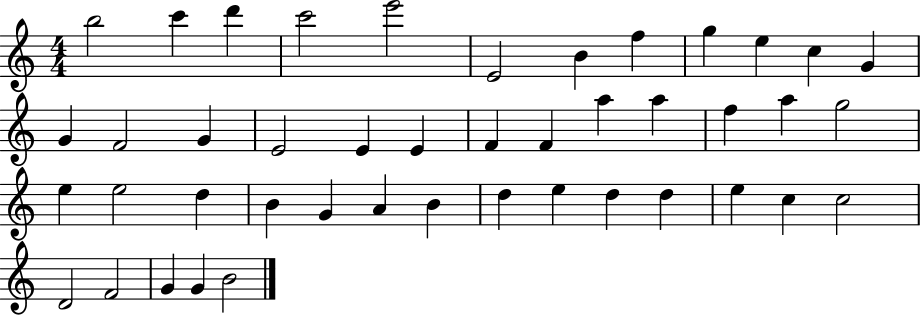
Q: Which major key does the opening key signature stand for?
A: C major